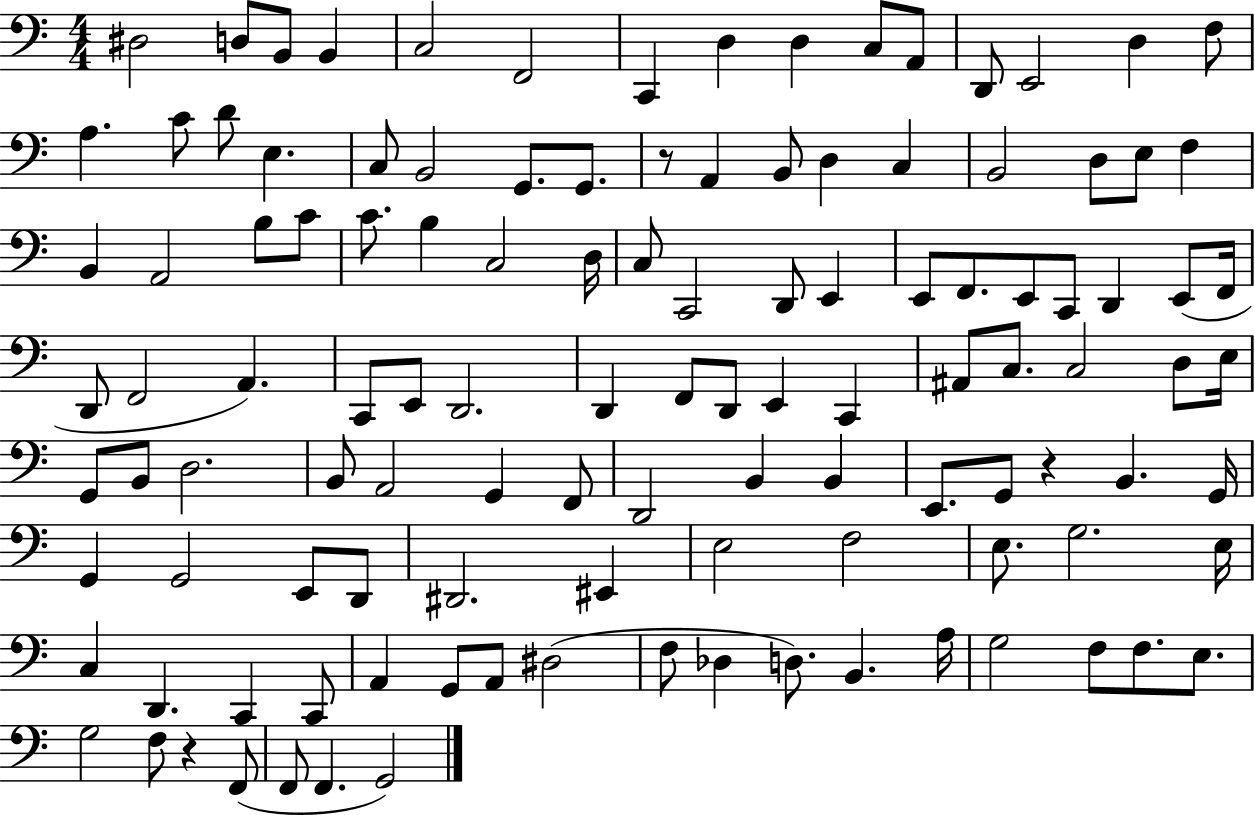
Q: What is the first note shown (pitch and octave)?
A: D#3